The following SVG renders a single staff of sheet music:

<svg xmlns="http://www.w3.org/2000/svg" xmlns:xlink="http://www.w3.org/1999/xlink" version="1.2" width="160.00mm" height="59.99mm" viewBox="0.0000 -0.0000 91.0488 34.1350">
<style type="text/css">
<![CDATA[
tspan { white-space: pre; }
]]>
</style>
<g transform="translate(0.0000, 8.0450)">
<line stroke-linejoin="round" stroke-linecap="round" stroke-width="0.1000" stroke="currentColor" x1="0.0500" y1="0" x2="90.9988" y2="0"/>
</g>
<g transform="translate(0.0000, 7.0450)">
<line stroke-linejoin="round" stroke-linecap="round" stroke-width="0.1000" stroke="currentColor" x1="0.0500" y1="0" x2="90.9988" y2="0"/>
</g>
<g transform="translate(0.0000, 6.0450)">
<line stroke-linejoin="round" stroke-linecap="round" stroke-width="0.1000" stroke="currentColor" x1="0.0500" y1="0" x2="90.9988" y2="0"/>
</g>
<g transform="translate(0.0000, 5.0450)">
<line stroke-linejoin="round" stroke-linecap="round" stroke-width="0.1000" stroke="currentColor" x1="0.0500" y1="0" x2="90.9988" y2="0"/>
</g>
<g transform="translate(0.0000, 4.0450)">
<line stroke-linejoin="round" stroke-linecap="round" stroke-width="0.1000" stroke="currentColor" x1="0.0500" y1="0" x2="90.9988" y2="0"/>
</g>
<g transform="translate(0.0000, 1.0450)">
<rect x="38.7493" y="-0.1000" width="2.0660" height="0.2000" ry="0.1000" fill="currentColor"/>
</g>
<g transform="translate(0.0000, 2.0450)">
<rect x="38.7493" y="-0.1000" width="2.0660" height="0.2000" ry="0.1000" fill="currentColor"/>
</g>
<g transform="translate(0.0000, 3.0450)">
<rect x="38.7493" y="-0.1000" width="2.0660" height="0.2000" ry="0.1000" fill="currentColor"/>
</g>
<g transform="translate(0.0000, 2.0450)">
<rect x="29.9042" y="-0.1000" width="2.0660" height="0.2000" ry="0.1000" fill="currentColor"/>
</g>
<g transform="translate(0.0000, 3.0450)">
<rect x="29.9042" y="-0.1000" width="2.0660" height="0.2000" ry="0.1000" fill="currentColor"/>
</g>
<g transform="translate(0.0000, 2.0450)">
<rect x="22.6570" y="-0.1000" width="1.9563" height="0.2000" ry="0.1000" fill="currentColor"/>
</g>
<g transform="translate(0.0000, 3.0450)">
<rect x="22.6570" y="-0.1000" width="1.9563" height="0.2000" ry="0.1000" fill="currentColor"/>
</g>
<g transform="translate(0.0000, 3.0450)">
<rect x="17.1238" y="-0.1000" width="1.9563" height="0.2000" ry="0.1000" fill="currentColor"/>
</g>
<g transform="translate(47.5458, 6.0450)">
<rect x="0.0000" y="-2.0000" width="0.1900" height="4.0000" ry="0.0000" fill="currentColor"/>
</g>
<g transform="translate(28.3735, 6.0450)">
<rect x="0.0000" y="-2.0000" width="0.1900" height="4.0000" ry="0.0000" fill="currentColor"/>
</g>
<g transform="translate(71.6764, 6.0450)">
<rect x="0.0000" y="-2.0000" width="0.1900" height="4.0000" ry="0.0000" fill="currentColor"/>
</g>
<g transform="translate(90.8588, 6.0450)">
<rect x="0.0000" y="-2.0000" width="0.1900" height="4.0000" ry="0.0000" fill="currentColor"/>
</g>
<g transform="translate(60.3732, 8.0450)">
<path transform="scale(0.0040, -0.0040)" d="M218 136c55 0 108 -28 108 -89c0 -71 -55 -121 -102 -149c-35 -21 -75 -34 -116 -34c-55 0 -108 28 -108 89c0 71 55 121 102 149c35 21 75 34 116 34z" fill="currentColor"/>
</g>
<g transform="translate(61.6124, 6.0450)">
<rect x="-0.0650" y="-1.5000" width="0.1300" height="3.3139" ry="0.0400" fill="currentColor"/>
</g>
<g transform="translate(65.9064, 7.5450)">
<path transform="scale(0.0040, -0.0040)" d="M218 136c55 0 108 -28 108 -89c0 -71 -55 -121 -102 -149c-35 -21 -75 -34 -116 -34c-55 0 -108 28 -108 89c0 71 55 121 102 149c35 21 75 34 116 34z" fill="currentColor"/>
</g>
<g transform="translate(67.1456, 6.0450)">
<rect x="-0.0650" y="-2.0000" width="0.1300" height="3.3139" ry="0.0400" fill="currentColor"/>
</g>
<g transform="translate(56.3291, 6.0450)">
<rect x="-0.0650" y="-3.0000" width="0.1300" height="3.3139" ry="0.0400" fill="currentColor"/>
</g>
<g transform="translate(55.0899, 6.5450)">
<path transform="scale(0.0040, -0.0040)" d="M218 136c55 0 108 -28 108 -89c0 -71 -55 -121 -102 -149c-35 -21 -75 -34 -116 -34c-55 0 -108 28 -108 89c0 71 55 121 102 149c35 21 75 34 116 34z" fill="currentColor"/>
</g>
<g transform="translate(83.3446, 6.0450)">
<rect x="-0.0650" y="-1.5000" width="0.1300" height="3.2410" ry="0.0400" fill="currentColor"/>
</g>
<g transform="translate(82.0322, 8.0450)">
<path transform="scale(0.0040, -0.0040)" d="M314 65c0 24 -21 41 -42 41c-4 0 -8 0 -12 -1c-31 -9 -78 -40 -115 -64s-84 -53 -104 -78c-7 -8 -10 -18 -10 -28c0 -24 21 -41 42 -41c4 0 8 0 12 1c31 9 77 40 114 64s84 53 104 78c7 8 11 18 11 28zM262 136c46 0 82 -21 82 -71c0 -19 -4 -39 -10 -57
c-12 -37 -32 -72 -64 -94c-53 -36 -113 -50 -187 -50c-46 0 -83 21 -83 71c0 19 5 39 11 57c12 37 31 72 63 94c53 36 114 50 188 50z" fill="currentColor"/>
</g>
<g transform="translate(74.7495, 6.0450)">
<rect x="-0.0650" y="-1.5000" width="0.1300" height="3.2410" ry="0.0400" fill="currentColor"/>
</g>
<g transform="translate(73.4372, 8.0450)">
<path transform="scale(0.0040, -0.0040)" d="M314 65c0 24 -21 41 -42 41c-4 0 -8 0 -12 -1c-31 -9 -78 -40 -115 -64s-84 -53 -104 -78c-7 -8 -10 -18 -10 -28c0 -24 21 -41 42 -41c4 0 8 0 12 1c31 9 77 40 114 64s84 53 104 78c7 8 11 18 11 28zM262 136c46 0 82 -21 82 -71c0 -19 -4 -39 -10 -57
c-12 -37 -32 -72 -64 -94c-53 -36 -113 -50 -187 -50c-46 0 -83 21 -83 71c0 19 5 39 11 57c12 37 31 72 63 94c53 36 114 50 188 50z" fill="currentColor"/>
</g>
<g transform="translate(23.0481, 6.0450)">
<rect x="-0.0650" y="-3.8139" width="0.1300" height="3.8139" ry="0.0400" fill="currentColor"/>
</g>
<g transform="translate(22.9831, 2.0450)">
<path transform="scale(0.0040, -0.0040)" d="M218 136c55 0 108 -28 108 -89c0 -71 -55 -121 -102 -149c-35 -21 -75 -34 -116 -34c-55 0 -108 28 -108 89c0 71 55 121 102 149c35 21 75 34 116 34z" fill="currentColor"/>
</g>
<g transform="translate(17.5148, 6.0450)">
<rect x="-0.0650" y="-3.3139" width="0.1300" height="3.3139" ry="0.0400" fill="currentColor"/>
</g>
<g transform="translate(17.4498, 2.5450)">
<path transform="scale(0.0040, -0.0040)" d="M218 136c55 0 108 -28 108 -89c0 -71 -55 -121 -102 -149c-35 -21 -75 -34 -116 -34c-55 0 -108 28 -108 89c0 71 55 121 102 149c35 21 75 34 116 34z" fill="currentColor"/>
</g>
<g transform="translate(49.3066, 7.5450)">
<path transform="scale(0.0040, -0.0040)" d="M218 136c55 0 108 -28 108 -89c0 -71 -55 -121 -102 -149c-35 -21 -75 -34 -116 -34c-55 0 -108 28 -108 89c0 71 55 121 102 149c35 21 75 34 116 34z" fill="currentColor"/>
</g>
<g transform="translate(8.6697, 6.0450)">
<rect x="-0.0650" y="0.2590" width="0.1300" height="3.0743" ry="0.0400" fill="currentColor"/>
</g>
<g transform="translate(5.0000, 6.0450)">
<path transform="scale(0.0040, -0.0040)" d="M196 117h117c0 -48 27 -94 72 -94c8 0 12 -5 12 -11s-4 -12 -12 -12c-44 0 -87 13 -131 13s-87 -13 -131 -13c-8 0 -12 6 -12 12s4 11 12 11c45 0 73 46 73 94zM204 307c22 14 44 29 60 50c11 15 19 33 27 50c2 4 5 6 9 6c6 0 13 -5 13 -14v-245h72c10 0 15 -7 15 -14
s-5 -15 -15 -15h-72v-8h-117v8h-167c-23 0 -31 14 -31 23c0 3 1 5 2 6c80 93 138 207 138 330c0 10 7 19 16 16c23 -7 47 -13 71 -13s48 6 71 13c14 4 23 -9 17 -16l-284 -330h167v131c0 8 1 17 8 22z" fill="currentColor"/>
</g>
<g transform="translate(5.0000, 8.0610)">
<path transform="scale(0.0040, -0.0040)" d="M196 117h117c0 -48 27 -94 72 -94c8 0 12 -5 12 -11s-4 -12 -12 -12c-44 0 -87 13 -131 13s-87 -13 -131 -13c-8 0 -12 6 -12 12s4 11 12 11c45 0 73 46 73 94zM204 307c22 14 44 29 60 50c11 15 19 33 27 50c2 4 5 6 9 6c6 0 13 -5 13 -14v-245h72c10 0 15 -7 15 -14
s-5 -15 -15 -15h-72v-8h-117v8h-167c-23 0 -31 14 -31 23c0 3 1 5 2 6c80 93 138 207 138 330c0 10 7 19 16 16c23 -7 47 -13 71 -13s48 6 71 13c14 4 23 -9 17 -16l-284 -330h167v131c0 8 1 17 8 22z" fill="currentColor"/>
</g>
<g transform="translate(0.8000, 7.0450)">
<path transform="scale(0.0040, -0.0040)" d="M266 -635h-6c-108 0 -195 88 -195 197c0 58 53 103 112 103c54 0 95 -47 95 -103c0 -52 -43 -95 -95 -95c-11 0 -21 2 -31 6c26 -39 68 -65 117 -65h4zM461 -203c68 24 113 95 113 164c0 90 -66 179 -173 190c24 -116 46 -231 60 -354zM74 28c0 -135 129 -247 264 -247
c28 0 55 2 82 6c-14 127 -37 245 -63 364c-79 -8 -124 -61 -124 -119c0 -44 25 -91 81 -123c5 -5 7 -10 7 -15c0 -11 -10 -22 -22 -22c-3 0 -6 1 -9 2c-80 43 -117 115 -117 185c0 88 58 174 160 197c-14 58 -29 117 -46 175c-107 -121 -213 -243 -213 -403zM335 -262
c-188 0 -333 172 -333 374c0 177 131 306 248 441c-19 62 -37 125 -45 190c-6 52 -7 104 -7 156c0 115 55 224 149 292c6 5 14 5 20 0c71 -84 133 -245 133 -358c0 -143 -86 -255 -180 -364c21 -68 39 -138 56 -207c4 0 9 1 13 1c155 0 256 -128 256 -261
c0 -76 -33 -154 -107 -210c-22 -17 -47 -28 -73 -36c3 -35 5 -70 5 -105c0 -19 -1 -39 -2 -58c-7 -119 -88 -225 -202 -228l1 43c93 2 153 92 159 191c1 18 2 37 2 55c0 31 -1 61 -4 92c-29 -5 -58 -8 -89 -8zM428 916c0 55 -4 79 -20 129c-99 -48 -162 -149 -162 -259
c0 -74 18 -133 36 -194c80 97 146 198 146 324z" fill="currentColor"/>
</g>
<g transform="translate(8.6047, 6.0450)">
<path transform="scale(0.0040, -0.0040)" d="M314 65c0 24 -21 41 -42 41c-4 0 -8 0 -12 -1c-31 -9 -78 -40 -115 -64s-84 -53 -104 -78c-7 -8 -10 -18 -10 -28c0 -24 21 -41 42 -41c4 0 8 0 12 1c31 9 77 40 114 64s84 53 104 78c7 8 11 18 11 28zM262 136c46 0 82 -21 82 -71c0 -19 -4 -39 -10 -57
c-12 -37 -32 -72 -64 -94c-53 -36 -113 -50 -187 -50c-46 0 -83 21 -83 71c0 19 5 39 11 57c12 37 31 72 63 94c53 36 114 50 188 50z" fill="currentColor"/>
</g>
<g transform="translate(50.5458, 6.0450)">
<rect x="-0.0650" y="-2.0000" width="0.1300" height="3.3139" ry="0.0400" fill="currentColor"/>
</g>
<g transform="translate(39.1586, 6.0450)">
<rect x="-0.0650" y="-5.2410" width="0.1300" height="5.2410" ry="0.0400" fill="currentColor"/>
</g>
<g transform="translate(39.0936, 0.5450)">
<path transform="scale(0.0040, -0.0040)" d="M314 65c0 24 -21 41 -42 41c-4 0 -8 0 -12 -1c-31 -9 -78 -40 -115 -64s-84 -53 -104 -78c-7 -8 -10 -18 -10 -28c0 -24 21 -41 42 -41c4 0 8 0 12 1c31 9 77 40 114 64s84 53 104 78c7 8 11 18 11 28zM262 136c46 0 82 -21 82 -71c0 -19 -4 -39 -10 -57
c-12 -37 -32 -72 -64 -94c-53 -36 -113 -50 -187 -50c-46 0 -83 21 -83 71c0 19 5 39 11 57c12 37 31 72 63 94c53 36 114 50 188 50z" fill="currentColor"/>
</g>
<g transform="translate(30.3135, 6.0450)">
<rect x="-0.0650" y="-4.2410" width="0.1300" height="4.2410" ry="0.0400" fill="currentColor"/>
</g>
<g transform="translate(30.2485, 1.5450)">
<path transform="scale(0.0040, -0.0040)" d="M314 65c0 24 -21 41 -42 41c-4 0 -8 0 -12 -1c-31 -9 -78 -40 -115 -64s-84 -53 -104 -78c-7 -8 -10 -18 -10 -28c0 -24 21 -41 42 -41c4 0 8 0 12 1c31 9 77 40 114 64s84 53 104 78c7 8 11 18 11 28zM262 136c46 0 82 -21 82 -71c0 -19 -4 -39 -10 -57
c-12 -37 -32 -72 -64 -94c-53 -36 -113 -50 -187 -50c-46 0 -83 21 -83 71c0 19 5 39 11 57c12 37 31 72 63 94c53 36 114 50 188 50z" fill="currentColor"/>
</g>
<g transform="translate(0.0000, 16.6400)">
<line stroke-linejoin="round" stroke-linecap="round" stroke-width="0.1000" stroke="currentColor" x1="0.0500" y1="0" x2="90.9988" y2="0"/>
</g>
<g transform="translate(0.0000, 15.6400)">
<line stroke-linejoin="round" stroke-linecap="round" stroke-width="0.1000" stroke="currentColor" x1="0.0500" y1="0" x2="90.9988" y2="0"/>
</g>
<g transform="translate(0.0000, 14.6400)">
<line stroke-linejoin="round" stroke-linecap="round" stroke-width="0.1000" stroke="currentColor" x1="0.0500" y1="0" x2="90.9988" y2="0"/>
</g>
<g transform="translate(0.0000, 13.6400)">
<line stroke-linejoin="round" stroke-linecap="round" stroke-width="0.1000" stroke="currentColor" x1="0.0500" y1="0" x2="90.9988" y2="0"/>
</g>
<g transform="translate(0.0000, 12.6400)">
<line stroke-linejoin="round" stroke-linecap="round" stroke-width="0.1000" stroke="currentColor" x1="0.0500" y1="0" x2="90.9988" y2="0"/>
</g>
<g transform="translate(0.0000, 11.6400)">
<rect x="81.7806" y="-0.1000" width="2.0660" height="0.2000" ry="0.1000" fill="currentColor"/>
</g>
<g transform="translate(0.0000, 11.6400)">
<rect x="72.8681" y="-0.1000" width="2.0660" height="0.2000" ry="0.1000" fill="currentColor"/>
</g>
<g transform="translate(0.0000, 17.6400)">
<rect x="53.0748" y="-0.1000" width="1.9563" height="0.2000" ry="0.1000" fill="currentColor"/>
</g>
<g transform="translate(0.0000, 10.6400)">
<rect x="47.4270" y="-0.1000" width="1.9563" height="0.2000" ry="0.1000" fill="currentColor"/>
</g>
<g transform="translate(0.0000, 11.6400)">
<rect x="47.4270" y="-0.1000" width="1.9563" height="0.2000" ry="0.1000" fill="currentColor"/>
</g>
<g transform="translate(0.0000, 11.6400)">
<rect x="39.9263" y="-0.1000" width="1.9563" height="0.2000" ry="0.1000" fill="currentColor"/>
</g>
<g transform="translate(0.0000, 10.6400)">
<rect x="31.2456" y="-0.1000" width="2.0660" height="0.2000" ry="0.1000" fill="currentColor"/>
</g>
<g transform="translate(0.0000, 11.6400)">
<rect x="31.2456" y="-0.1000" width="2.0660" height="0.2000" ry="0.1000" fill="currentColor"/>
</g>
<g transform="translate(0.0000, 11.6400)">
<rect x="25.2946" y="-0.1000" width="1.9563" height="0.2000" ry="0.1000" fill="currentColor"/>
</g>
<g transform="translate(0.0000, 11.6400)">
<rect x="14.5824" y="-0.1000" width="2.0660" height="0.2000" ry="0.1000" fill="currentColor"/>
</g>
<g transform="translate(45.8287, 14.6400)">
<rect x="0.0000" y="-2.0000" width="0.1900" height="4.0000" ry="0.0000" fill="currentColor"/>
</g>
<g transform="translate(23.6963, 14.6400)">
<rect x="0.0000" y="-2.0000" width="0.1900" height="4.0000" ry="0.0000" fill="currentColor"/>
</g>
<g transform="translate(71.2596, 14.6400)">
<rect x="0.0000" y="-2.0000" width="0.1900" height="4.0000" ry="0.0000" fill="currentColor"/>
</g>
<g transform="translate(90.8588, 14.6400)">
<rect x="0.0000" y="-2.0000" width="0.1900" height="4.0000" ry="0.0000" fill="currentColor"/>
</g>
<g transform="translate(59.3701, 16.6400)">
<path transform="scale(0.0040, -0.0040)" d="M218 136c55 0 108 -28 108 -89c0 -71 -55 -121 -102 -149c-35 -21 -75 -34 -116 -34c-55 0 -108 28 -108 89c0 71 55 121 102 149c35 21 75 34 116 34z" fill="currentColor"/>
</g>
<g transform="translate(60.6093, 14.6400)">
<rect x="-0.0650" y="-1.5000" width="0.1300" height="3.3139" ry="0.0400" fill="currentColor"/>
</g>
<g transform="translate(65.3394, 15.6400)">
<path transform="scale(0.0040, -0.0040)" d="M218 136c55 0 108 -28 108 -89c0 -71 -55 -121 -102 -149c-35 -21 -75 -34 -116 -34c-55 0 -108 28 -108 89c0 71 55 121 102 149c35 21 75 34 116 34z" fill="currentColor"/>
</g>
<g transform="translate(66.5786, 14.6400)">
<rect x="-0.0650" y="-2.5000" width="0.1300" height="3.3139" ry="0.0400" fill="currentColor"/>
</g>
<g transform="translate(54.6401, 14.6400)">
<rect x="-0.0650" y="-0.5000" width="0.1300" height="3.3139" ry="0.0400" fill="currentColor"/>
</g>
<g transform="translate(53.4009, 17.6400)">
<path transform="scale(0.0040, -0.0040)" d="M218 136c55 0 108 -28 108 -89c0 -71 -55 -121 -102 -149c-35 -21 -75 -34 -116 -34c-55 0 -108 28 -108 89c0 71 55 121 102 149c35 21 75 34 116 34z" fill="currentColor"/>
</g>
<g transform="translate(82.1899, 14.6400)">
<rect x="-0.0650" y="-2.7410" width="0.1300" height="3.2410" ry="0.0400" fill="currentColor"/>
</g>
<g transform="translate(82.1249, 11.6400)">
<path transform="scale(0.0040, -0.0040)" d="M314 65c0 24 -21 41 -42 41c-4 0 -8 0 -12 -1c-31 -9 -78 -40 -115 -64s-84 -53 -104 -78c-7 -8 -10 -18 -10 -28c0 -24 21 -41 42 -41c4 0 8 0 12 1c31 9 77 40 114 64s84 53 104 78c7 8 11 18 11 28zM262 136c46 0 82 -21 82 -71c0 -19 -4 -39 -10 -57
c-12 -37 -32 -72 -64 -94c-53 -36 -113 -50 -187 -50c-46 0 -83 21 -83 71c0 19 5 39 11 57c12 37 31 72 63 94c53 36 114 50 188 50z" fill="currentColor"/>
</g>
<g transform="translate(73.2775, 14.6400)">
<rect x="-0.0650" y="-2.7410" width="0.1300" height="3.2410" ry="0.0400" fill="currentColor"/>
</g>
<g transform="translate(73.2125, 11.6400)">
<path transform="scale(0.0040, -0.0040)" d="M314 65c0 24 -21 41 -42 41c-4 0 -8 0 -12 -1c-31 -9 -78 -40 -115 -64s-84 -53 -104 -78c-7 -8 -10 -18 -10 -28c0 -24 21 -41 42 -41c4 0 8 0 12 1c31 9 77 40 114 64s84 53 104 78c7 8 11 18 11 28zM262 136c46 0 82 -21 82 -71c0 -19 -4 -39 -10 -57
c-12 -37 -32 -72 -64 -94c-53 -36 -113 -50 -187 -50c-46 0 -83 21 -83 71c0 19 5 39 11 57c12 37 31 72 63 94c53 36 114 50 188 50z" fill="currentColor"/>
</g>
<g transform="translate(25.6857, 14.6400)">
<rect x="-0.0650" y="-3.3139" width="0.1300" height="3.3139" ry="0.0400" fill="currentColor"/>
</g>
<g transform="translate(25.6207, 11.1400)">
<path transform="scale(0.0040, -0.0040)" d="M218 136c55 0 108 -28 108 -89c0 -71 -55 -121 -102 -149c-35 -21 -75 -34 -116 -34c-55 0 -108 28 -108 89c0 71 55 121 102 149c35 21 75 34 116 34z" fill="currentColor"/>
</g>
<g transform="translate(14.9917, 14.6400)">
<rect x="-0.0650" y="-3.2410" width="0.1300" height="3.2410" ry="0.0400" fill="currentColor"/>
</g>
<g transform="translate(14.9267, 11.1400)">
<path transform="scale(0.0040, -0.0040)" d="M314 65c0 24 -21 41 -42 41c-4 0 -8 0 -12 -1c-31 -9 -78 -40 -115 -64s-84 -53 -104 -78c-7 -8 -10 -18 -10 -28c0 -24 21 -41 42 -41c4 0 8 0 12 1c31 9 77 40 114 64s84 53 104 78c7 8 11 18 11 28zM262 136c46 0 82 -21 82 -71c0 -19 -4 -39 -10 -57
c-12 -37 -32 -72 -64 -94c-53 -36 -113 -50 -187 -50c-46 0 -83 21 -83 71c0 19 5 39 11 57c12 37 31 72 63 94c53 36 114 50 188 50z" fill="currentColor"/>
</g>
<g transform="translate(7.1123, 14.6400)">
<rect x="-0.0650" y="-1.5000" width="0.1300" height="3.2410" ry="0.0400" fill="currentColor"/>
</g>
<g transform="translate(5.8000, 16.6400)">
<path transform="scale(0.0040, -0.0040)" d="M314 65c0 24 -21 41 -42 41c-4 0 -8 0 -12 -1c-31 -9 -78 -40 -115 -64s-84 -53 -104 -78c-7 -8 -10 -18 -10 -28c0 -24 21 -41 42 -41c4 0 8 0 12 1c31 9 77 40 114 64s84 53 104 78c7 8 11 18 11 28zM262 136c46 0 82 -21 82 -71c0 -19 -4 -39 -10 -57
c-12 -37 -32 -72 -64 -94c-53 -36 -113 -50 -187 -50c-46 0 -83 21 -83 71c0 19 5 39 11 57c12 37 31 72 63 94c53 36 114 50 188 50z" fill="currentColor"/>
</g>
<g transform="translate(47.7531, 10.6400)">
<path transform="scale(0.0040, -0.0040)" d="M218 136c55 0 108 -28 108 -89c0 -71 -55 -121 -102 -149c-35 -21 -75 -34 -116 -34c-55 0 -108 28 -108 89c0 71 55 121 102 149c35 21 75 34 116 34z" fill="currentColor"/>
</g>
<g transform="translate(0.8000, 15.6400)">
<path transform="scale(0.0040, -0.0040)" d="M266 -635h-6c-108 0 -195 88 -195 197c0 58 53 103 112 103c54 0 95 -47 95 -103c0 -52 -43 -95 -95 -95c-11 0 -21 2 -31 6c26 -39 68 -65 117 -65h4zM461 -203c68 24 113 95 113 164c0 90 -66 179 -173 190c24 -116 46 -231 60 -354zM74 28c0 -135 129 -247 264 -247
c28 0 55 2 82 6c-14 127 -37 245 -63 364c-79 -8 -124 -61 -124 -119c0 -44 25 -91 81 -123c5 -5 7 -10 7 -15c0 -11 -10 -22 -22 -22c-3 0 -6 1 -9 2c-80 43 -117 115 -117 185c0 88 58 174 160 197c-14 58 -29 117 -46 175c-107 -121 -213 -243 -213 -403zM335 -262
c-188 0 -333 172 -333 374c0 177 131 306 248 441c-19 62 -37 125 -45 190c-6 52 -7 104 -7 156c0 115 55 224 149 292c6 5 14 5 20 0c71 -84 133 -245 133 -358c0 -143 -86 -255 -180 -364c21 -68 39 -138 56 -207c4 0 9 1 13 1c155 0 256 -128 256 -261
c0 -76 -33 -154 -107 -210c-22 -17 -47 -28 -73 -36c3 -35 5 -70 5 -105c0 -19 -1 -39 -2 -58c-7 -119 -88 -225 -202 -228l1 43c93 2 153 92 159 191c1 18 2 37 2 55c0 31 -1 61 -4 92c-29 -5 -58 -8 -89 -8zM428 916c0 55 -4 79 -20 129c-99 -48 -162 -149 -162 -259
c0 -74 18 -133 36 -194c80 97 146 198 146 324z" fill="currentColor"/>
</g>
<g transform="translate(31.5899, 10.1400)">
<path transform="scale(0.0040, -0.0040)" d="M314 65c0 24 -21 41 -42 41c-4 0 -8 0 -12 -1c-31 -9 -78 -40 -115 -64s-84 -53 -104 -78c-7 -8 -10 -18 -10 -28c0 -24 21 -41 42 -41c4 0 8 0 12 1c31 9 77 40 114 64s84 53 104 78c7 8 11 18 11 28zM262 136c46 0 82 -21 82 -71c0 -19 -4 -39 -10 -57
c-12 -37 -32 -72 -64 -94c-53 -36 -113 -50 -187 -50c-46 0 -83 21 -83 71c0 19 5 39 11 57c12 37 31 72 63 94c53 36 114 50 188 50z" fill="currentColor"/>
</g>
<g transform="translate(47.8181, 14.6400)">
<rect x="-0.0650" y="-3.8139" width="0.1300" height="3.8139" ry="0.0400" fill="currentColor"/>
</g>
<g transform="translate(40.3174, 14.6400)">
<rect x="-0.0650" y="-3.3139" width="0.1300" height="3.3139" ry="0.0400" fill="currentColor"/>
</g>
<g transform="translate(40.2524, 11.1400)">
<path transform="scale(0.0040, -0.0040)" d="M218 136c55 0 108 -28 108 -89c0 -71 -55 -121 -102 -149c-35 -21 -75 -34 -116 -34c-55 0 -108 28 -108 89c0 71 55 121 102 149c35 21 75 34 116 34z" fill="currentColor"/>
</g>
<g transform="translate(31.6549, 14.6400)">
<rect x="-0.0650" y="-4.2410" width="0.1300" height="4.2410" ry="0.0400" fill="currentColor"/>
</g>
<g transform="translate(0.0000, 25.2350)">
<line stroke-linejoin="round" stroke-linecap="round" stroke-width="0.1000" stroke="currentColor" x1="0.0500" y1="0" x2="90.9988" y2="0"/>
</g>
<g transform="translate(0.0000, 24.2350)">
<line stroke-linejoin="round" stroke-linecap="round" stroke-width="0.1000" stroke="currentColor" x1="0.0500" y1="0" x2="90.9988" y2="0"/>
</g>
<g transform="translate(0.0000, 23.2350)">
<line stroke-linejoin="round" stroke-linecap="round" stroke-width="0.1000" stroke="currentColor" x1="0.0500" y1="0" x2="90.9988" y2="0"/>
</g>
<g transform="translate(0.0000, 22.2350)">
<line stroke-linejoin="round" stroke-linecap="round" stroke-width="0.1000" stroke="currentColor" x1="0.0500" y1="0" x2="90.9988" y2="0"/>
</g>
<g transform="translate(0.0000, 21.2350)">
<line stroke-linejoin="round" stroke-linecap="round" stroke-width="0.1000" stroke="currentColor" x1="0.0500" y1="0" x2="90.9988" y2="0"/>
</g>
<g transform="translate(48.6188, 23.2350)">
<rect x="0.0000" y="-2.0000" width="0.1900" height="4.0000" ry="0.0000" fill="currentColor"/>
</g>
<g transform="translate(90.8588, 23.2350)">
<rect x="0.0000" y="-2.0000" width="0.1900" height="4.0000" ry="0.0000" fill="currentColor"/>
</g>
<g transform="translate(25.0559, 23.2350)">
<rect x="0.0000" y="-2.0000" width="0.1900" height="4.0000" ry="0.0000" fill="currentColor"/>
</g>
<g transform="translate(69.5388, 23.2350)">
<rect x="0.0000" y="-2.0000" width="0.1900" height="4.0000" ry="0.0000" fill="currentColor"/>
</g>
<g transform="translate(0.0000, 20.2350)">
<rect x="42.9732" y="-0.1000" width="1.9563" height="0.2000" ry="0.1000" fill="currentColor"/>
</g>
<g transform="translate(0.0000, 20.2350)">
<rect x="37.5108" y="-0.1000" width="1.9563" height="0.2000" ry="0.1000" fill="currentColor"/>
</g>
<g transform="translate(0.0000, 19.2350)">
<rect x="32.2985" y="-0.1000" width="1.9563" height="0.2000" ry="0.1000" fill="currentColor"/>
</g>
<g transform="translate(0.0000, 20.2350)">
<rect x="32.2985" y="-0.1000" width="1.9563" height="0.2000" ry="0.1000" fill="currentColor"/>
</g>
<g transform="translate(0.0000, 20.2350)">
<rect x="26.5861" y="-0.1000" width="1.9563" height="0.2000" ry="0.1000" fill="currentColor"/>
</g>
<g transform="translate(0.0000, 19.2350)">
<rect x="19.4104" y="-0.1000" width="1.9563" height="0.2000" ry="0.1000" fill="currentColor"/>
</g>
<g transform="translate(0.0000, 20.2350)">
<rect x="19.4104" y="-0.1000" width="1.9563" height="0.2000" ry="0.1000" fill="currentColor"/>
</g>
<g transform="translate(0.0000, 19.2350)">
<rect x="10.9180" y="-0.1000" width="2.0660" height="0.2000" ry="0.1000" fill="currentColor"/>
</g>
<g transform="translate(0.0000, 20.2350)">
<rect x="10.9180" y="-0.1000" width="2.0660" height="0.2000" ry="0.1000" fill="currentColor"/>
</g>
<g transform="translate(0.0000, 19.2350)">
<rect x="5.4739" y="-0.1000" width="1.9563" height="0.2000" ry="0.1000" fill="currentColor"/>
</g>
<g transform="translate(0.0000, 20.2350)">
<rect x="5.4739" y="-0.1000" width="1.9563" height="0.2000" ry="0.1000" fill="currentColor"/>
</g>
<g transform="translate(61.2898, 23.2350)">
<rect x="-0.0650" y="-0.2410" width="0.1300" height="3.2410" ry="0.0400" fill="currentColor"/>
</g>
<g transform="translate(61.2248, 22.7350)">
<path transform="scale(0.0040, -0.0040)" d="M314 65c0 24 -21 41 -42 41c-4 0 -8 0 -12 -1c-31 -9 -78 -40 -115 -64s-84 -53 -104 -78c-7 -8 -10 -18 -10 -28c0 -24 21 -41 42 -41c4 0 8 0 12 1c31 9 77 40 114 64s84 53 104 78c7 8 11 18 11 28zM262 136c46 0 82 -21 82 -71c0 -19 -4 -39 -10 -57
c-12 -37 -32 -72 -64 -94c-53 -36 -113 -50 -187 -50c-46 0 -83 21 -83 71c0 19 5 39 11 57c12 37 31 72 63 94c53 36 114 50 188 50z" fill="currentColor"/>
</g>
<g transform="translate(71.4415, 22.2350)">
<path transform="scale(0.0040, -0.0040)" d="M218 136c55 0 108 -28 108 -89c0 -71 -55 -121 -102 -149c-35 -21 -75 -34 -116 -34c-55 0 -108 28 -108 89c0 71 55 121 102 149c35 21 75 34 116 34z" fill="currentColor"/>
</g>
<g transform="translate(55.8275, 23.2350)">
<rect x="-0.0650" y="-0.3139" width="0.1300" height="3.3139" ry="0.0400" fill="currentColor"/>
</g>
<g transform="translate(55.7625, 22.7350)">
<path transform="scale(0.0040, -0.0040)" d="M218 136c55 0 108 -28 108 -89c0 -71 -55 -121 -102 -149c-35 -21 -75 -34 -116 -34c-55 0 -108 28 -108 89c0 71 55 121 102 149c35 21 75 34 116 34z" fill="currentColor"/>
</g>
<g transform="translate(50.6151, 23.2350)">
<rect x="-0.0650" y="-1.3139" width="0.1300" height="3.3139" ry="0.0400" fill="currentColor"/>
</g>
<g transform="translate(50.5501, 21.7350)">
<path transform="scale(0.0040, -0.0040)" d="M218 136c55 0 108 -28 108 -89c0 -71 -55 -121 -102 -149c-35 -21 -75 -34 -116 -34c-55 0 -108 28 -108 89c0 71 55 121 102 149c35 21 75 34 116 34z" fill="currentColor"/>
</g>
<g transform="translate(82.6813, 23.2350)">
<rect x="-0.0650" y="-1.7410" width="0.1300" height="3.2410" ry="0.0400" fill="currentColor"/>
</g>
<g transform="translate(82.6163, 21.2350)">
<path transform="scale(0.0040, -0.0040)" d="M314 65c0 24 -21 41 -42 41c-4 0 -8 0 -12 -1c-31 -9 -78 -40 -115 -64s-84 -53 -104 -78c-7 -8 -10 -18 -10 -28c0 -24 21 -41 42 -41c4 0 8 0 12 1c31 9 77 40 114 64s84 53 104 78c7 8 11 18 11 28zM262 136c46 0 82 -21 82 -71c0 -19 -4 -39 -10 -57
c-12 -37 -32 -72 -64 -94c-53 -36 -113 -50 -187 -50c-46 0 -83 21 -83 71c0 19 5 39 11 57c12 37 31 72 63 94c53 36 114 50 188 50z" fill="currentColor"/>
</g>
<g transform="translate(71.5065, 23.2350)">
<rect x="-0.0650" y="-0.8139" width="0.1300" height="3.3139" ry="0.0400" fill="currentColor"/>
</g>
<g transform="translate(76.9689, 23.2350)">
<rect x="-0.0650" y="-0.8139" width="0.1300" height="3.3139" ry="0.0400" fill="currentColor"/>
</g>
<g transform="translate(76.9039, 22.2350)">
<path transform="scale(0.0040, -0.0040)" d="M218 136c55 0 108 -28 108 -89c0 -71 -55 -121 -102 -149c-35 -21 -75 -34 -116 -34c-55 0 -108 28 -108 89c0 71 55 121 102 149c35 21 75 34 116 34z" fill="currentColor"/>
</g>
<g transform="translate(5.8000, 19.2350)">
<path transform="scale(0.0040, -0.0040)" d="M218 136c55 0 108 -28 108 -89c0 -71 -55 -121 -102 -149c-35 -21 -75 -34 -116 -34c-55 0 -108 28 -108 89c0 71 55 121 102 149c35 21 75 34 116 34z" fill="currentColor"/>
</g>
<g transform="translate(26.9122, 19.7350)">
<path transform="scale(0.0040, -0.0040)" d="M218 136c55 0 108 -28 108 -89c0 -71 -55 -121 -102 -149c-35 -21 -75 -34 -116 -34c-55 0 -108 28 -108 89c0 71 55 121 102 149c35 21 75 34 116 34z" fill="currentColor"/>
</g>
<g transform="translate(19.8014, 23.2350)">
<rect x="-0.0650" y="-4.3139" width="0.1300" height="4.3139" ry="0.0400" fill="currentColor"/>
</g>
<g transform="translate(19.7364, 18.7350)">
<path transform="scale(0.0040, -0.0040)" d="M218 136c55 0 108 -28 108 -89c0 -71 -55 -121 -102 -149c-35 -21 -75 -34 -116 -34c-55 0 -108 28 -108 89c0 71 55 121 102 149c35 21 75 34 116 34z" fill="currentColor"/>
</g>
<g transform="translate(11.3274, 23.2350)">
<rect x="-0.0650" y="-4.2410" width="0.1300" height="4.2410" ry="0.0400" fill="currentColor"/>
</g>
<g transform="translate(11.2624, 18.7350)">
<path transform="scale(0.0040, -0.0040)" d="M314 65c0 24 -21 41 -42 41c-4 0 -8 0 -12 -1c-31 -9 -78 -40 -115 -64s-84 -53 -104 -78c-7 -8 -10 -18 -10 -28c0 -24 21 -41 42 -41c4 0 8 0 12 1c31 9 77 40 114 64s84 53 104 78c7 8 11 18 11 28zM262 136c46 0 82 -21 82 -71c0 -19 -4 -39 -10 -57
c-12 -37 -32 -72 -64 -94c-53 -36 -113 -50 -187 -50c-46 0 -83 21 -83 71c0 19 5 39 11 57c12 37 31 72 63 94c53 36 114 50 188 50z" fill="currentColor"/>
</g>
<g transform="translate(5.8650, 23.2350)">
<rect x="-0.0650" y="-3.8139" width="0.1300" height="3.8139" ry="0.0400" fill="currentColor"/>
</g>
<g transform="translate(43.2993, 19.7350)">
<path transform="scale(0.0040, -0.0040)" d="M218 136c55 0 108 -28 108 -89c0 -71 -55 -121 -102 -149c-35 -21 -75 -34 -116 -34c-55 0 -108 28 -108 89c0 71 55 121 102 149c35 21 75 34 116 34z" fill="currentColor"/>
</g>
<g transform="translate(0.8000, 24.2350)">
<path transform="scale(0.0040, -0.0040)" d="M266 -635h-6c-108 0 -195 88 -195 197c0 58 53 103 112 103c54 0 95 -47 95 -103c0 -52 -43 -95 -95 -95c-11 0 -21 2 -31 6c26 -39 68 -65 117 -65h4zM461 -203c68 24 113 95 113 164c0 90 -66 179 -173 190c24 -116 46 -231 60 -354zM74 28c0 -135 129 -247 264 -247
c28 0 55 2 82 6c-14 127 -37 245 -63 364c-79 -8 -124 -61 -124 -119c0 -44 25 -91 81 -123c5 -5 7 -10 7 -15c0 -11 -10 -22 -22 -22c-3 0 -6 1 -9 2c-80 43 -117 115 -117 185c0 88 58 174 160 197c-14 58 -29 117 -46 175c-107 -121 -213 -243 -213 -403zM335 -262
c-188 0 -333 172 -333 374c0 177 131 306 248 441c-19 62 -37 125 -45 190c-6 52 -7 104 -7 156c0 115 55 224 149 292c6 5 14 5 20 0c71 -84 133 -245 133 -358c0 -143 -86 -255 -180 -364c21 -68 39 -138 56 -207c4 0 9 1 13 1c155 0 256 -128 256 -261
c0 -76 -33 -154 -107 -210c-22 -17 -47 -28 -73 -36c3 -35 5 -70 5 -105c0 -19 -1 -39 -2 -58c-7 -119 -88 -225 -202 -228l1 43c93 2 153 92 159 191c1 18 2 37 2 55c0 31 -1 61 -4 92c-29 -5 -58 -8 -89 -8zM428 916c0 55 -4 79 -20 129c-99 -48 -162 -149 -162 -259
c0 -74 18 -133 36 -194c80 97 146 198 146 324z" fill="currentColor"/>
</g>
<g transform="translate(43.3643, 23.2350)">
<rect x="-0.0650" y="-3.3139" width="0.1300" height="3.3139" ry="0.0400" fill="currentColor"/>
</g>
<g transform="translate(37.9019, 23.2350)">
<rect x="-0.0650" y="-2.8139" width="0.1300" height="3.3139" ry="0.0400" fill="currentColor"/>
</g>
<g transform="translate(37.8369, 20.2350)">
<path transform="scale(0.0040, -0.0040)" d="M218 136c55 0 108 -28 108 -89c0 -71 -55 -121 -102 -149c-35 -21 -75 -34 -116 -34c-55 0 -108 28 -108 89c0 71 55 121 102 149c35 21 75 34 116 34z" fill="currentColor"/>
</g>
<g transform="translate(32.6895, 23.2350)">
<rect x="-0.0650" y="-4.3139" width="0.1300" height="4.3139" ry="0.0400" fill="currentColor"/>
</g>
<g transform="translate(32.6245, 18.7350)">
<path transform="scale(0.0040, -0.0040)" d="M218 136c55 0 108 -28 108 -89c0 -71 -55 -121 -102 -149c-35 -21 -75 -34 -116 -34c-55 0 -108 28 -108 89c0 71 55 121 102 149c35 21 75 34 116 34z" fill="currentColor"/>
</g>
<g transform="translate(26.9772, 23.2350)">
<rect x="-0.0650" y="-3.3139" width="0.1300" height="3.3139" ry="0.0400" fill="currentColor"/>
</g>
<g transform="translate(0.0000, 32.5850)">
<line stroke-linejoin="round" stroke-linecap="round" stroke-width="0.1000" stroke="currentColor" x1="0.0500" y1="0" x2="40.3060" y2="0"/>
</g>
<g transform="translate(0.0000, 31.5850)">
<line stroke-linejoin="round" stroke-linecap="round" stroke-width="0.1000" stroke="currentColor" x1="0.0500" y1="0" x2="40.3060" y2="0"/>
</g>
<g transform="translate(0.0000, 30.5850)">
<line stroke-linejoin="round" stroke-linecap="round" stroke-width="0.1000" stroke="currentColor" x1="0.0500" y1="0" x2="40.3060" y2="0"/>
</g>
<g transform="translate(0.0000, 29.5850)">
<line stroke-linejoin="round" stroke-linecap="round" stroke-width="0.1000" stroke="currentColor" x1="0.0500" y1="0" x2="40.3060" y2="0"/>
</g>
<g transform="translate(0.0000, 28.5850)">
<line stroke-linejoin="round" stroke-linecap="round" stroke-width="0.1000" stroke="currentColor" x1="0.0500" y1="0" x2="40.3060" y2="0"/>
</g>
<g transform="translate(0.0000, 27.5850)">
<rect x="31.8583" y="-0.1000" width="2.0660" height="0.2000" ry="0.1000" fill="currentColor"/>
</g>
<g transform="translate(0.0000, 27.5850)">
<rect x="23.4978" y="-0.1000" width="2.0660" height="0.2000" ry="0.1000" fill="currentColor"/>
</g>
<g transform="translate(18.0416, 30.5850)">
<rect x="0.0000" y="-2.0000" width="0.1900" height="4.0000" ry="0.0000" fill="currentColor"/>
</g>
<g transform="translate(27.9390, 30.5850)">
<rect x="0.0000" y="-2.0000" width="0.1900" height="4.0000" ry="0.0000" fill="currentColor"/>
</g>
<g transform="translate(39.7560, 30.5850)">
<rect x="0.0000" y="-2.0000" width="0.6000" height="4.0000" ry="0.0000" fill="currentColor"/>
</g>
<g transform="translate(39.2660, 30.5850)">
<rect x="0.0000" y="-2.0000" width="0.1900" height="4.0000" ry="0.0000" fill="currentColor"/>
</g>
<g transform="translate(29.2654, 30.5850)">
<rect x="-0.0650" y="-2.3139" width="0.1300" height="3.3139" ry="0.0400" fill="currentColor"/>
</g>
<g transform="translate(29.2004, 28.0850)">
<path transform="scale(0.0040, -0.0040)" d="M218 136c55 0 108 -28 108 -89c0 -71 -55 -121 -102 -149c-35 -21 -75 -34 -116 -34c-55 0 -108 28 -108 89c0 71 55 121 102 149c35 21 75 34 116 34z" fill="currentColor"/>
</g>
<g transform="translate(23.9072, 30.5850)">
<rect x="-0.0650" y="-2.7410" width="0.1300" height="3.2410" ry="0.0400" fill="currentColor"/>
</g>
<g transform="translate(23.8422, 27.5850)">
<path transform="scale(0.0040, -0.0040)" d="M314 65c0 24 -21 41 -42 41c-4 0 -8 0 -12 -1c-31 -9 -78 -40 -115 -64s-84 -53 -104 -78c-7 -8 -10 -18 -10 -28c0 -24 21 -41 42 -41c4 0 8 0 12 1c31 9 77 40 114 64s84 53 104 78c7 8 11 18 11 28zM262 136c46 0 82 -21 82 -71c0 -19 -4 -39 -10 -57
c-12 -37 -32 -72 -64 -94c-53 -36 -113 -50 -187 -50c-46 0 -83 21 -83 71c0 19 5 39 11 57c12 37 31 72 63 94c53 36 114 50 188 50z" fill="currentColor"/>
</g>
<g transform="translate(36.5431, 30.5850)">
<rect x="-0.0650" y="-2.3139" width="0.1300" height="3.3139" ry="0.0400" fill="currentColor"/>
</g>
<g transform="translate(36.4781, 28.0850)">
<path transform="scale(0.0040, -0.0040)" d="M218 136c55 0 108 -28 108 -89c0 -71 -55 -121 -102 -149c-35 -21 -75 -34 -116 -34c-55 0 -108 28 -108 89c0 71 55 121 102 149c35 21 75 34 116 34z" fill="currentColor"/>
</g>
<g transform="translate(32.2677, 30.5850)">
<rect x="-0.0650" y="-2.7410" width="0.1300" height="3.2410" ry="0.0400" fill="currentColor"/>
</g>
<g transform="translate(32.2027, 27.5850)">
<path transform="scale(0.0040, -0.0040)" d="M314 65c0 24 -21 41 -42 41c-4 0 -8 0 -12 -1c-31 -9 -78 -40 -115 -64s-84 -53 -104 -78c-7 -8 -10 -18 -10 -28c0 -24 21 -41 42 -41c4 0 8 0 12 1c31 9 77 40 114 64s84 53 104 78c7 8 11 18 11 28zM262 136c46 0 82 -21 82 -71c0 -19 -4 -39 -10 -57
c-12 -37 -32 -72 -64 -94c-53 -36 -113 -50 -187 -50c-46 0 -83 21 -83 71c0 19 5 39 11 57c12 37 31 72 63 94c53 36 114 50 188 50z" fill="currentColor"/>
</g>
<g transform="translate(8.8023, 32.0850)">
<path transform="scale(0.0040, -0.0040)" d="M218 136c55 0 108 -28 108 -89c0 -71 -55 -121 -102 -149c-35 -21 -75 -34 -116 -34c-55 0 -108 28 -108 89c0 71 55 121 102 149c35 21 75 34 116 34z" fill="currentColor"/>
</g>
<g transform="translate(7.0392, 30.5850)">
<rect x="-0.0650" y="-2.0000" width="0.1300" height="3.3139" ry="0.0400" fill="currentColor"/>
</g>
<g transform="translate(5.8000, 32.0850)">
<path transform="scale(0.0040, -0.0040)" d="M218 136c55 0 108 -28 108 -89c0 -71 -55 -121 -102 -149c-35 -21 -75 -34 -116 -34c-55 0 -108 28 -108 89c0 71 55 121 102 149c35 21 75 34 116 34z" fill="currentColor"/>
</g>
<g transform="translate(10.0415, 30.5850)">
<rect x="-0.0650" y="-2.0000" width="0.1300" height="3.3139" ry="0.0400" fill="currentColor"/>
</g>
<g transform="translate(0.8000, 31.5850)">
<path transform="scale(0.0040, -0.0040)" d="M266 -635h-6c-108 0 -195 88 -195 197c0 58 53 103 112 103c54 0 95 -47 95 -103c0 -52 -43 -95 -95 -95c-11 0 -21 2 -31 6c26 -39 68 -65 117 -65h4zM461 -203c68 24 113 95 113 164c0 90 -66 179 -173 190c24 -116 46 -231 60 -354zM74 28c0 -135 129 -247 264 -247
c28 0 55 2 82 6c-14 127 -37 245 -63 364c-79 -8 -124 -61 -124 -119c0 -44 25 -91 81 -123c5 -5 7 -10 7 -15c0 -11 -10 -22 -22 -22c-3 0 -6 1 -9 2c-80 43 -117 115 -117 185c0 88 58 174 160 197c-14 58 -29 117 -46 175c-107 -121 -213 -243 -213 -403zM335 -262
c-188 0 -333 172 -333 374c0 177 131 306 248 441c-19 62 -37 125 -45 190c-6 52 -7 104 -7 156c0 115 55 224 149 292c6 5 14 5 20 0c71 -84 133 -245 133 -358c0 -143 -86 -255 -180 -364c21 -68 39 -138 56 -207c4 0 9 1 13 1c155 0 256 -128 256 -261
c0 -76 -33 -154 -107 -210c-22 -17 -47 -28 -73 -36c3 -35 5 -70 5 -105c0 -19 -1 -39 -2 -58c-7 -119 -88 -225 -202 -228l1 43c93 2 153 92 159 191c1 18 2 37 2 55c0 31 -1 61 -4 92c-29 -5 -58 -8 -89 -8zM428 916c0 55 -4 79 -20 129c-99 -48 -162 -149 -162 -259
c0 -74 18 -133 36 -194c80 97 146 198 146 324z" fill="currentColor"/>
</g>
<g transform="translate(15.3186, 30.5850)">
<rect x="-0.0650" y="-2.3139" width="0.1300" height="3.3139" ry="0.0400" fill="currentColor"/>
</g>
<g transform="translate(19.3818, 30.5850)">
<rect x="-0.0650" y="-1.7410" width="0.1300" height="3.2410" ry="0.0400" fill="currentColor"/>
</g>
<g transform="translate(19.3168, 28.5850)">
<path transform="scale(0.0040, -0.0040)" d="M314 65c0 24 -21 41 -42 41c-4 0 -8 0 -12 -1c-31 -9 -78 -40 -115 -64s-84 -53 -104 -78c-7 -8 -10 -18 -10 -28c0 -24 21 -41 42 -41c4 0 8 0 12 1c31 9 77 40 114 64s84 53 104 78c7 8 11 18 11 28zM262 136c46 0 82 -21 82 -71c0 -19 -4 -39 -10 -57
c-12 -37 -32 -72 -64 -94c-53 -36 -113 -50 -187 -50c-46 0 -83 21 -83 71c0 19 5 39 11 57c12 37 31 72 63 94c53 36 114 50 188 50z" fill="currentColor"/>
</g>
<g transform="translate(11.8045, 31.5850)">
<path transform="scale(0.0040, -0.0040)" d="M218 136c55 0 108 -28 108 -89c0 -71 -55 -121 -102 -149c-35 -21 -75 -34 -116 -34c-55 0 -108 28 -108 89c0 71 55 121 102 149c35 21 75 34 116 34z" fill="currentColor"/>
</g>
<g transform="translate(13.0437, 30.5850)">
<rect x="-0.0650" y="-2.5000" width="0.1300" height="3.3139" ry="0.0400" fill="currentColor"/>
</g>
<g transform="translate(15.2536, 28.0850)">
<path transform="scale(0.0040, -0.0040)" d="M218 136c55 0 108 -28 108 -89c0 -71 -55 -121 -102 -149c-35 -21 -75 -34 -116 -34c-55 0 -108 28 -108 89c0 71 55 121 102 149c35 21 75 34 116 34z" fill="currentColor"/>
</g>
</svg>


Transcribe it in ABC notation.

X:1
T:
M:4/4
L:1/8
K:C
B4 b2 c'2 | d'4 f'4 | F2 A2 E2 F2 | E4 E4 |
E4 b4 | b2 d'4 b2 | c'2 C2 E2 G2 | a4 a4 |
c'2 d'4 d'2 | b2 d'2 a2 b2 | e2 c2 c4 | d2 d2 f4 |
F2 F2 G2 g2 | f4 a4 | g2 a4 g2 |]